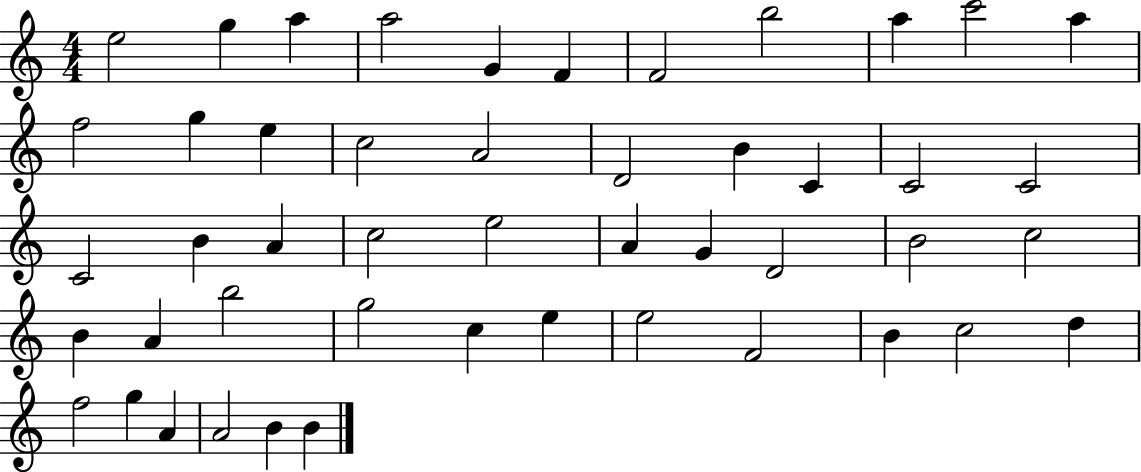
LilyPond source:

{
  \clef treble
  \numericTimeSignature
  \time 4/4
  \key c \major
  e''2 g''4 a''4 | a''2 g'4 f'4 | f'2 b''2 | a''4 c'''2 a''4 | \break f''2 g''4 e''4 | c''2 a'2 | d'2 b'4 c'4 | c'2 c'2 | \break c'2 b'4 a'4 | c''2 e''2 | a'4 g'4 d'2 | b'2 c''2 | \break b'4 a'4 b''2 | g''2 c''4 e''4 | e''2 f'2 | b'4 c''2 d''4 | \break f''2 g''4 a'4 | a'2 b'4 b'4 | \bar "|."
}